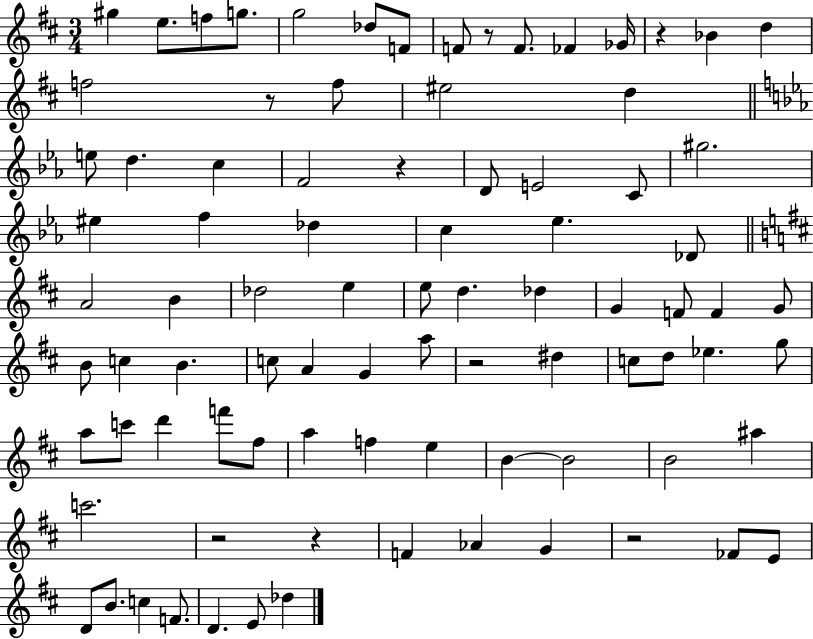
X:1
T:
M:3/4
L:1/8
K:D
^g2 e3/2 =f =g3/2 | g4 _d =F | =F z =F3/2 _F2 _G/2 | z2 _B2 d2 |
=f4 z =f | ^e4 d2 ||
K:Eb
=e d3 c2 | F4 z2 | D =E4 C | ^g6 |
^e2 f2 _d2 | c2 e3 _D ||
K:Bm
A4 B2 | _d4 e2 | e d3 _d2 | G2 =F =F2 G |
B =c2 B3 | =c A2 G2 a | z4 ^d2 | =c d _e3 g |
a =c' d'2 =f' ^f | a2 =f2 e2 | B2- B4 | B4 ^a2 |
=c'6 | z4 z2 | =F2 _A2 G2 | z4 _F E |
D B3/2 =c2 =F3/2 | D3 E _d2 |]